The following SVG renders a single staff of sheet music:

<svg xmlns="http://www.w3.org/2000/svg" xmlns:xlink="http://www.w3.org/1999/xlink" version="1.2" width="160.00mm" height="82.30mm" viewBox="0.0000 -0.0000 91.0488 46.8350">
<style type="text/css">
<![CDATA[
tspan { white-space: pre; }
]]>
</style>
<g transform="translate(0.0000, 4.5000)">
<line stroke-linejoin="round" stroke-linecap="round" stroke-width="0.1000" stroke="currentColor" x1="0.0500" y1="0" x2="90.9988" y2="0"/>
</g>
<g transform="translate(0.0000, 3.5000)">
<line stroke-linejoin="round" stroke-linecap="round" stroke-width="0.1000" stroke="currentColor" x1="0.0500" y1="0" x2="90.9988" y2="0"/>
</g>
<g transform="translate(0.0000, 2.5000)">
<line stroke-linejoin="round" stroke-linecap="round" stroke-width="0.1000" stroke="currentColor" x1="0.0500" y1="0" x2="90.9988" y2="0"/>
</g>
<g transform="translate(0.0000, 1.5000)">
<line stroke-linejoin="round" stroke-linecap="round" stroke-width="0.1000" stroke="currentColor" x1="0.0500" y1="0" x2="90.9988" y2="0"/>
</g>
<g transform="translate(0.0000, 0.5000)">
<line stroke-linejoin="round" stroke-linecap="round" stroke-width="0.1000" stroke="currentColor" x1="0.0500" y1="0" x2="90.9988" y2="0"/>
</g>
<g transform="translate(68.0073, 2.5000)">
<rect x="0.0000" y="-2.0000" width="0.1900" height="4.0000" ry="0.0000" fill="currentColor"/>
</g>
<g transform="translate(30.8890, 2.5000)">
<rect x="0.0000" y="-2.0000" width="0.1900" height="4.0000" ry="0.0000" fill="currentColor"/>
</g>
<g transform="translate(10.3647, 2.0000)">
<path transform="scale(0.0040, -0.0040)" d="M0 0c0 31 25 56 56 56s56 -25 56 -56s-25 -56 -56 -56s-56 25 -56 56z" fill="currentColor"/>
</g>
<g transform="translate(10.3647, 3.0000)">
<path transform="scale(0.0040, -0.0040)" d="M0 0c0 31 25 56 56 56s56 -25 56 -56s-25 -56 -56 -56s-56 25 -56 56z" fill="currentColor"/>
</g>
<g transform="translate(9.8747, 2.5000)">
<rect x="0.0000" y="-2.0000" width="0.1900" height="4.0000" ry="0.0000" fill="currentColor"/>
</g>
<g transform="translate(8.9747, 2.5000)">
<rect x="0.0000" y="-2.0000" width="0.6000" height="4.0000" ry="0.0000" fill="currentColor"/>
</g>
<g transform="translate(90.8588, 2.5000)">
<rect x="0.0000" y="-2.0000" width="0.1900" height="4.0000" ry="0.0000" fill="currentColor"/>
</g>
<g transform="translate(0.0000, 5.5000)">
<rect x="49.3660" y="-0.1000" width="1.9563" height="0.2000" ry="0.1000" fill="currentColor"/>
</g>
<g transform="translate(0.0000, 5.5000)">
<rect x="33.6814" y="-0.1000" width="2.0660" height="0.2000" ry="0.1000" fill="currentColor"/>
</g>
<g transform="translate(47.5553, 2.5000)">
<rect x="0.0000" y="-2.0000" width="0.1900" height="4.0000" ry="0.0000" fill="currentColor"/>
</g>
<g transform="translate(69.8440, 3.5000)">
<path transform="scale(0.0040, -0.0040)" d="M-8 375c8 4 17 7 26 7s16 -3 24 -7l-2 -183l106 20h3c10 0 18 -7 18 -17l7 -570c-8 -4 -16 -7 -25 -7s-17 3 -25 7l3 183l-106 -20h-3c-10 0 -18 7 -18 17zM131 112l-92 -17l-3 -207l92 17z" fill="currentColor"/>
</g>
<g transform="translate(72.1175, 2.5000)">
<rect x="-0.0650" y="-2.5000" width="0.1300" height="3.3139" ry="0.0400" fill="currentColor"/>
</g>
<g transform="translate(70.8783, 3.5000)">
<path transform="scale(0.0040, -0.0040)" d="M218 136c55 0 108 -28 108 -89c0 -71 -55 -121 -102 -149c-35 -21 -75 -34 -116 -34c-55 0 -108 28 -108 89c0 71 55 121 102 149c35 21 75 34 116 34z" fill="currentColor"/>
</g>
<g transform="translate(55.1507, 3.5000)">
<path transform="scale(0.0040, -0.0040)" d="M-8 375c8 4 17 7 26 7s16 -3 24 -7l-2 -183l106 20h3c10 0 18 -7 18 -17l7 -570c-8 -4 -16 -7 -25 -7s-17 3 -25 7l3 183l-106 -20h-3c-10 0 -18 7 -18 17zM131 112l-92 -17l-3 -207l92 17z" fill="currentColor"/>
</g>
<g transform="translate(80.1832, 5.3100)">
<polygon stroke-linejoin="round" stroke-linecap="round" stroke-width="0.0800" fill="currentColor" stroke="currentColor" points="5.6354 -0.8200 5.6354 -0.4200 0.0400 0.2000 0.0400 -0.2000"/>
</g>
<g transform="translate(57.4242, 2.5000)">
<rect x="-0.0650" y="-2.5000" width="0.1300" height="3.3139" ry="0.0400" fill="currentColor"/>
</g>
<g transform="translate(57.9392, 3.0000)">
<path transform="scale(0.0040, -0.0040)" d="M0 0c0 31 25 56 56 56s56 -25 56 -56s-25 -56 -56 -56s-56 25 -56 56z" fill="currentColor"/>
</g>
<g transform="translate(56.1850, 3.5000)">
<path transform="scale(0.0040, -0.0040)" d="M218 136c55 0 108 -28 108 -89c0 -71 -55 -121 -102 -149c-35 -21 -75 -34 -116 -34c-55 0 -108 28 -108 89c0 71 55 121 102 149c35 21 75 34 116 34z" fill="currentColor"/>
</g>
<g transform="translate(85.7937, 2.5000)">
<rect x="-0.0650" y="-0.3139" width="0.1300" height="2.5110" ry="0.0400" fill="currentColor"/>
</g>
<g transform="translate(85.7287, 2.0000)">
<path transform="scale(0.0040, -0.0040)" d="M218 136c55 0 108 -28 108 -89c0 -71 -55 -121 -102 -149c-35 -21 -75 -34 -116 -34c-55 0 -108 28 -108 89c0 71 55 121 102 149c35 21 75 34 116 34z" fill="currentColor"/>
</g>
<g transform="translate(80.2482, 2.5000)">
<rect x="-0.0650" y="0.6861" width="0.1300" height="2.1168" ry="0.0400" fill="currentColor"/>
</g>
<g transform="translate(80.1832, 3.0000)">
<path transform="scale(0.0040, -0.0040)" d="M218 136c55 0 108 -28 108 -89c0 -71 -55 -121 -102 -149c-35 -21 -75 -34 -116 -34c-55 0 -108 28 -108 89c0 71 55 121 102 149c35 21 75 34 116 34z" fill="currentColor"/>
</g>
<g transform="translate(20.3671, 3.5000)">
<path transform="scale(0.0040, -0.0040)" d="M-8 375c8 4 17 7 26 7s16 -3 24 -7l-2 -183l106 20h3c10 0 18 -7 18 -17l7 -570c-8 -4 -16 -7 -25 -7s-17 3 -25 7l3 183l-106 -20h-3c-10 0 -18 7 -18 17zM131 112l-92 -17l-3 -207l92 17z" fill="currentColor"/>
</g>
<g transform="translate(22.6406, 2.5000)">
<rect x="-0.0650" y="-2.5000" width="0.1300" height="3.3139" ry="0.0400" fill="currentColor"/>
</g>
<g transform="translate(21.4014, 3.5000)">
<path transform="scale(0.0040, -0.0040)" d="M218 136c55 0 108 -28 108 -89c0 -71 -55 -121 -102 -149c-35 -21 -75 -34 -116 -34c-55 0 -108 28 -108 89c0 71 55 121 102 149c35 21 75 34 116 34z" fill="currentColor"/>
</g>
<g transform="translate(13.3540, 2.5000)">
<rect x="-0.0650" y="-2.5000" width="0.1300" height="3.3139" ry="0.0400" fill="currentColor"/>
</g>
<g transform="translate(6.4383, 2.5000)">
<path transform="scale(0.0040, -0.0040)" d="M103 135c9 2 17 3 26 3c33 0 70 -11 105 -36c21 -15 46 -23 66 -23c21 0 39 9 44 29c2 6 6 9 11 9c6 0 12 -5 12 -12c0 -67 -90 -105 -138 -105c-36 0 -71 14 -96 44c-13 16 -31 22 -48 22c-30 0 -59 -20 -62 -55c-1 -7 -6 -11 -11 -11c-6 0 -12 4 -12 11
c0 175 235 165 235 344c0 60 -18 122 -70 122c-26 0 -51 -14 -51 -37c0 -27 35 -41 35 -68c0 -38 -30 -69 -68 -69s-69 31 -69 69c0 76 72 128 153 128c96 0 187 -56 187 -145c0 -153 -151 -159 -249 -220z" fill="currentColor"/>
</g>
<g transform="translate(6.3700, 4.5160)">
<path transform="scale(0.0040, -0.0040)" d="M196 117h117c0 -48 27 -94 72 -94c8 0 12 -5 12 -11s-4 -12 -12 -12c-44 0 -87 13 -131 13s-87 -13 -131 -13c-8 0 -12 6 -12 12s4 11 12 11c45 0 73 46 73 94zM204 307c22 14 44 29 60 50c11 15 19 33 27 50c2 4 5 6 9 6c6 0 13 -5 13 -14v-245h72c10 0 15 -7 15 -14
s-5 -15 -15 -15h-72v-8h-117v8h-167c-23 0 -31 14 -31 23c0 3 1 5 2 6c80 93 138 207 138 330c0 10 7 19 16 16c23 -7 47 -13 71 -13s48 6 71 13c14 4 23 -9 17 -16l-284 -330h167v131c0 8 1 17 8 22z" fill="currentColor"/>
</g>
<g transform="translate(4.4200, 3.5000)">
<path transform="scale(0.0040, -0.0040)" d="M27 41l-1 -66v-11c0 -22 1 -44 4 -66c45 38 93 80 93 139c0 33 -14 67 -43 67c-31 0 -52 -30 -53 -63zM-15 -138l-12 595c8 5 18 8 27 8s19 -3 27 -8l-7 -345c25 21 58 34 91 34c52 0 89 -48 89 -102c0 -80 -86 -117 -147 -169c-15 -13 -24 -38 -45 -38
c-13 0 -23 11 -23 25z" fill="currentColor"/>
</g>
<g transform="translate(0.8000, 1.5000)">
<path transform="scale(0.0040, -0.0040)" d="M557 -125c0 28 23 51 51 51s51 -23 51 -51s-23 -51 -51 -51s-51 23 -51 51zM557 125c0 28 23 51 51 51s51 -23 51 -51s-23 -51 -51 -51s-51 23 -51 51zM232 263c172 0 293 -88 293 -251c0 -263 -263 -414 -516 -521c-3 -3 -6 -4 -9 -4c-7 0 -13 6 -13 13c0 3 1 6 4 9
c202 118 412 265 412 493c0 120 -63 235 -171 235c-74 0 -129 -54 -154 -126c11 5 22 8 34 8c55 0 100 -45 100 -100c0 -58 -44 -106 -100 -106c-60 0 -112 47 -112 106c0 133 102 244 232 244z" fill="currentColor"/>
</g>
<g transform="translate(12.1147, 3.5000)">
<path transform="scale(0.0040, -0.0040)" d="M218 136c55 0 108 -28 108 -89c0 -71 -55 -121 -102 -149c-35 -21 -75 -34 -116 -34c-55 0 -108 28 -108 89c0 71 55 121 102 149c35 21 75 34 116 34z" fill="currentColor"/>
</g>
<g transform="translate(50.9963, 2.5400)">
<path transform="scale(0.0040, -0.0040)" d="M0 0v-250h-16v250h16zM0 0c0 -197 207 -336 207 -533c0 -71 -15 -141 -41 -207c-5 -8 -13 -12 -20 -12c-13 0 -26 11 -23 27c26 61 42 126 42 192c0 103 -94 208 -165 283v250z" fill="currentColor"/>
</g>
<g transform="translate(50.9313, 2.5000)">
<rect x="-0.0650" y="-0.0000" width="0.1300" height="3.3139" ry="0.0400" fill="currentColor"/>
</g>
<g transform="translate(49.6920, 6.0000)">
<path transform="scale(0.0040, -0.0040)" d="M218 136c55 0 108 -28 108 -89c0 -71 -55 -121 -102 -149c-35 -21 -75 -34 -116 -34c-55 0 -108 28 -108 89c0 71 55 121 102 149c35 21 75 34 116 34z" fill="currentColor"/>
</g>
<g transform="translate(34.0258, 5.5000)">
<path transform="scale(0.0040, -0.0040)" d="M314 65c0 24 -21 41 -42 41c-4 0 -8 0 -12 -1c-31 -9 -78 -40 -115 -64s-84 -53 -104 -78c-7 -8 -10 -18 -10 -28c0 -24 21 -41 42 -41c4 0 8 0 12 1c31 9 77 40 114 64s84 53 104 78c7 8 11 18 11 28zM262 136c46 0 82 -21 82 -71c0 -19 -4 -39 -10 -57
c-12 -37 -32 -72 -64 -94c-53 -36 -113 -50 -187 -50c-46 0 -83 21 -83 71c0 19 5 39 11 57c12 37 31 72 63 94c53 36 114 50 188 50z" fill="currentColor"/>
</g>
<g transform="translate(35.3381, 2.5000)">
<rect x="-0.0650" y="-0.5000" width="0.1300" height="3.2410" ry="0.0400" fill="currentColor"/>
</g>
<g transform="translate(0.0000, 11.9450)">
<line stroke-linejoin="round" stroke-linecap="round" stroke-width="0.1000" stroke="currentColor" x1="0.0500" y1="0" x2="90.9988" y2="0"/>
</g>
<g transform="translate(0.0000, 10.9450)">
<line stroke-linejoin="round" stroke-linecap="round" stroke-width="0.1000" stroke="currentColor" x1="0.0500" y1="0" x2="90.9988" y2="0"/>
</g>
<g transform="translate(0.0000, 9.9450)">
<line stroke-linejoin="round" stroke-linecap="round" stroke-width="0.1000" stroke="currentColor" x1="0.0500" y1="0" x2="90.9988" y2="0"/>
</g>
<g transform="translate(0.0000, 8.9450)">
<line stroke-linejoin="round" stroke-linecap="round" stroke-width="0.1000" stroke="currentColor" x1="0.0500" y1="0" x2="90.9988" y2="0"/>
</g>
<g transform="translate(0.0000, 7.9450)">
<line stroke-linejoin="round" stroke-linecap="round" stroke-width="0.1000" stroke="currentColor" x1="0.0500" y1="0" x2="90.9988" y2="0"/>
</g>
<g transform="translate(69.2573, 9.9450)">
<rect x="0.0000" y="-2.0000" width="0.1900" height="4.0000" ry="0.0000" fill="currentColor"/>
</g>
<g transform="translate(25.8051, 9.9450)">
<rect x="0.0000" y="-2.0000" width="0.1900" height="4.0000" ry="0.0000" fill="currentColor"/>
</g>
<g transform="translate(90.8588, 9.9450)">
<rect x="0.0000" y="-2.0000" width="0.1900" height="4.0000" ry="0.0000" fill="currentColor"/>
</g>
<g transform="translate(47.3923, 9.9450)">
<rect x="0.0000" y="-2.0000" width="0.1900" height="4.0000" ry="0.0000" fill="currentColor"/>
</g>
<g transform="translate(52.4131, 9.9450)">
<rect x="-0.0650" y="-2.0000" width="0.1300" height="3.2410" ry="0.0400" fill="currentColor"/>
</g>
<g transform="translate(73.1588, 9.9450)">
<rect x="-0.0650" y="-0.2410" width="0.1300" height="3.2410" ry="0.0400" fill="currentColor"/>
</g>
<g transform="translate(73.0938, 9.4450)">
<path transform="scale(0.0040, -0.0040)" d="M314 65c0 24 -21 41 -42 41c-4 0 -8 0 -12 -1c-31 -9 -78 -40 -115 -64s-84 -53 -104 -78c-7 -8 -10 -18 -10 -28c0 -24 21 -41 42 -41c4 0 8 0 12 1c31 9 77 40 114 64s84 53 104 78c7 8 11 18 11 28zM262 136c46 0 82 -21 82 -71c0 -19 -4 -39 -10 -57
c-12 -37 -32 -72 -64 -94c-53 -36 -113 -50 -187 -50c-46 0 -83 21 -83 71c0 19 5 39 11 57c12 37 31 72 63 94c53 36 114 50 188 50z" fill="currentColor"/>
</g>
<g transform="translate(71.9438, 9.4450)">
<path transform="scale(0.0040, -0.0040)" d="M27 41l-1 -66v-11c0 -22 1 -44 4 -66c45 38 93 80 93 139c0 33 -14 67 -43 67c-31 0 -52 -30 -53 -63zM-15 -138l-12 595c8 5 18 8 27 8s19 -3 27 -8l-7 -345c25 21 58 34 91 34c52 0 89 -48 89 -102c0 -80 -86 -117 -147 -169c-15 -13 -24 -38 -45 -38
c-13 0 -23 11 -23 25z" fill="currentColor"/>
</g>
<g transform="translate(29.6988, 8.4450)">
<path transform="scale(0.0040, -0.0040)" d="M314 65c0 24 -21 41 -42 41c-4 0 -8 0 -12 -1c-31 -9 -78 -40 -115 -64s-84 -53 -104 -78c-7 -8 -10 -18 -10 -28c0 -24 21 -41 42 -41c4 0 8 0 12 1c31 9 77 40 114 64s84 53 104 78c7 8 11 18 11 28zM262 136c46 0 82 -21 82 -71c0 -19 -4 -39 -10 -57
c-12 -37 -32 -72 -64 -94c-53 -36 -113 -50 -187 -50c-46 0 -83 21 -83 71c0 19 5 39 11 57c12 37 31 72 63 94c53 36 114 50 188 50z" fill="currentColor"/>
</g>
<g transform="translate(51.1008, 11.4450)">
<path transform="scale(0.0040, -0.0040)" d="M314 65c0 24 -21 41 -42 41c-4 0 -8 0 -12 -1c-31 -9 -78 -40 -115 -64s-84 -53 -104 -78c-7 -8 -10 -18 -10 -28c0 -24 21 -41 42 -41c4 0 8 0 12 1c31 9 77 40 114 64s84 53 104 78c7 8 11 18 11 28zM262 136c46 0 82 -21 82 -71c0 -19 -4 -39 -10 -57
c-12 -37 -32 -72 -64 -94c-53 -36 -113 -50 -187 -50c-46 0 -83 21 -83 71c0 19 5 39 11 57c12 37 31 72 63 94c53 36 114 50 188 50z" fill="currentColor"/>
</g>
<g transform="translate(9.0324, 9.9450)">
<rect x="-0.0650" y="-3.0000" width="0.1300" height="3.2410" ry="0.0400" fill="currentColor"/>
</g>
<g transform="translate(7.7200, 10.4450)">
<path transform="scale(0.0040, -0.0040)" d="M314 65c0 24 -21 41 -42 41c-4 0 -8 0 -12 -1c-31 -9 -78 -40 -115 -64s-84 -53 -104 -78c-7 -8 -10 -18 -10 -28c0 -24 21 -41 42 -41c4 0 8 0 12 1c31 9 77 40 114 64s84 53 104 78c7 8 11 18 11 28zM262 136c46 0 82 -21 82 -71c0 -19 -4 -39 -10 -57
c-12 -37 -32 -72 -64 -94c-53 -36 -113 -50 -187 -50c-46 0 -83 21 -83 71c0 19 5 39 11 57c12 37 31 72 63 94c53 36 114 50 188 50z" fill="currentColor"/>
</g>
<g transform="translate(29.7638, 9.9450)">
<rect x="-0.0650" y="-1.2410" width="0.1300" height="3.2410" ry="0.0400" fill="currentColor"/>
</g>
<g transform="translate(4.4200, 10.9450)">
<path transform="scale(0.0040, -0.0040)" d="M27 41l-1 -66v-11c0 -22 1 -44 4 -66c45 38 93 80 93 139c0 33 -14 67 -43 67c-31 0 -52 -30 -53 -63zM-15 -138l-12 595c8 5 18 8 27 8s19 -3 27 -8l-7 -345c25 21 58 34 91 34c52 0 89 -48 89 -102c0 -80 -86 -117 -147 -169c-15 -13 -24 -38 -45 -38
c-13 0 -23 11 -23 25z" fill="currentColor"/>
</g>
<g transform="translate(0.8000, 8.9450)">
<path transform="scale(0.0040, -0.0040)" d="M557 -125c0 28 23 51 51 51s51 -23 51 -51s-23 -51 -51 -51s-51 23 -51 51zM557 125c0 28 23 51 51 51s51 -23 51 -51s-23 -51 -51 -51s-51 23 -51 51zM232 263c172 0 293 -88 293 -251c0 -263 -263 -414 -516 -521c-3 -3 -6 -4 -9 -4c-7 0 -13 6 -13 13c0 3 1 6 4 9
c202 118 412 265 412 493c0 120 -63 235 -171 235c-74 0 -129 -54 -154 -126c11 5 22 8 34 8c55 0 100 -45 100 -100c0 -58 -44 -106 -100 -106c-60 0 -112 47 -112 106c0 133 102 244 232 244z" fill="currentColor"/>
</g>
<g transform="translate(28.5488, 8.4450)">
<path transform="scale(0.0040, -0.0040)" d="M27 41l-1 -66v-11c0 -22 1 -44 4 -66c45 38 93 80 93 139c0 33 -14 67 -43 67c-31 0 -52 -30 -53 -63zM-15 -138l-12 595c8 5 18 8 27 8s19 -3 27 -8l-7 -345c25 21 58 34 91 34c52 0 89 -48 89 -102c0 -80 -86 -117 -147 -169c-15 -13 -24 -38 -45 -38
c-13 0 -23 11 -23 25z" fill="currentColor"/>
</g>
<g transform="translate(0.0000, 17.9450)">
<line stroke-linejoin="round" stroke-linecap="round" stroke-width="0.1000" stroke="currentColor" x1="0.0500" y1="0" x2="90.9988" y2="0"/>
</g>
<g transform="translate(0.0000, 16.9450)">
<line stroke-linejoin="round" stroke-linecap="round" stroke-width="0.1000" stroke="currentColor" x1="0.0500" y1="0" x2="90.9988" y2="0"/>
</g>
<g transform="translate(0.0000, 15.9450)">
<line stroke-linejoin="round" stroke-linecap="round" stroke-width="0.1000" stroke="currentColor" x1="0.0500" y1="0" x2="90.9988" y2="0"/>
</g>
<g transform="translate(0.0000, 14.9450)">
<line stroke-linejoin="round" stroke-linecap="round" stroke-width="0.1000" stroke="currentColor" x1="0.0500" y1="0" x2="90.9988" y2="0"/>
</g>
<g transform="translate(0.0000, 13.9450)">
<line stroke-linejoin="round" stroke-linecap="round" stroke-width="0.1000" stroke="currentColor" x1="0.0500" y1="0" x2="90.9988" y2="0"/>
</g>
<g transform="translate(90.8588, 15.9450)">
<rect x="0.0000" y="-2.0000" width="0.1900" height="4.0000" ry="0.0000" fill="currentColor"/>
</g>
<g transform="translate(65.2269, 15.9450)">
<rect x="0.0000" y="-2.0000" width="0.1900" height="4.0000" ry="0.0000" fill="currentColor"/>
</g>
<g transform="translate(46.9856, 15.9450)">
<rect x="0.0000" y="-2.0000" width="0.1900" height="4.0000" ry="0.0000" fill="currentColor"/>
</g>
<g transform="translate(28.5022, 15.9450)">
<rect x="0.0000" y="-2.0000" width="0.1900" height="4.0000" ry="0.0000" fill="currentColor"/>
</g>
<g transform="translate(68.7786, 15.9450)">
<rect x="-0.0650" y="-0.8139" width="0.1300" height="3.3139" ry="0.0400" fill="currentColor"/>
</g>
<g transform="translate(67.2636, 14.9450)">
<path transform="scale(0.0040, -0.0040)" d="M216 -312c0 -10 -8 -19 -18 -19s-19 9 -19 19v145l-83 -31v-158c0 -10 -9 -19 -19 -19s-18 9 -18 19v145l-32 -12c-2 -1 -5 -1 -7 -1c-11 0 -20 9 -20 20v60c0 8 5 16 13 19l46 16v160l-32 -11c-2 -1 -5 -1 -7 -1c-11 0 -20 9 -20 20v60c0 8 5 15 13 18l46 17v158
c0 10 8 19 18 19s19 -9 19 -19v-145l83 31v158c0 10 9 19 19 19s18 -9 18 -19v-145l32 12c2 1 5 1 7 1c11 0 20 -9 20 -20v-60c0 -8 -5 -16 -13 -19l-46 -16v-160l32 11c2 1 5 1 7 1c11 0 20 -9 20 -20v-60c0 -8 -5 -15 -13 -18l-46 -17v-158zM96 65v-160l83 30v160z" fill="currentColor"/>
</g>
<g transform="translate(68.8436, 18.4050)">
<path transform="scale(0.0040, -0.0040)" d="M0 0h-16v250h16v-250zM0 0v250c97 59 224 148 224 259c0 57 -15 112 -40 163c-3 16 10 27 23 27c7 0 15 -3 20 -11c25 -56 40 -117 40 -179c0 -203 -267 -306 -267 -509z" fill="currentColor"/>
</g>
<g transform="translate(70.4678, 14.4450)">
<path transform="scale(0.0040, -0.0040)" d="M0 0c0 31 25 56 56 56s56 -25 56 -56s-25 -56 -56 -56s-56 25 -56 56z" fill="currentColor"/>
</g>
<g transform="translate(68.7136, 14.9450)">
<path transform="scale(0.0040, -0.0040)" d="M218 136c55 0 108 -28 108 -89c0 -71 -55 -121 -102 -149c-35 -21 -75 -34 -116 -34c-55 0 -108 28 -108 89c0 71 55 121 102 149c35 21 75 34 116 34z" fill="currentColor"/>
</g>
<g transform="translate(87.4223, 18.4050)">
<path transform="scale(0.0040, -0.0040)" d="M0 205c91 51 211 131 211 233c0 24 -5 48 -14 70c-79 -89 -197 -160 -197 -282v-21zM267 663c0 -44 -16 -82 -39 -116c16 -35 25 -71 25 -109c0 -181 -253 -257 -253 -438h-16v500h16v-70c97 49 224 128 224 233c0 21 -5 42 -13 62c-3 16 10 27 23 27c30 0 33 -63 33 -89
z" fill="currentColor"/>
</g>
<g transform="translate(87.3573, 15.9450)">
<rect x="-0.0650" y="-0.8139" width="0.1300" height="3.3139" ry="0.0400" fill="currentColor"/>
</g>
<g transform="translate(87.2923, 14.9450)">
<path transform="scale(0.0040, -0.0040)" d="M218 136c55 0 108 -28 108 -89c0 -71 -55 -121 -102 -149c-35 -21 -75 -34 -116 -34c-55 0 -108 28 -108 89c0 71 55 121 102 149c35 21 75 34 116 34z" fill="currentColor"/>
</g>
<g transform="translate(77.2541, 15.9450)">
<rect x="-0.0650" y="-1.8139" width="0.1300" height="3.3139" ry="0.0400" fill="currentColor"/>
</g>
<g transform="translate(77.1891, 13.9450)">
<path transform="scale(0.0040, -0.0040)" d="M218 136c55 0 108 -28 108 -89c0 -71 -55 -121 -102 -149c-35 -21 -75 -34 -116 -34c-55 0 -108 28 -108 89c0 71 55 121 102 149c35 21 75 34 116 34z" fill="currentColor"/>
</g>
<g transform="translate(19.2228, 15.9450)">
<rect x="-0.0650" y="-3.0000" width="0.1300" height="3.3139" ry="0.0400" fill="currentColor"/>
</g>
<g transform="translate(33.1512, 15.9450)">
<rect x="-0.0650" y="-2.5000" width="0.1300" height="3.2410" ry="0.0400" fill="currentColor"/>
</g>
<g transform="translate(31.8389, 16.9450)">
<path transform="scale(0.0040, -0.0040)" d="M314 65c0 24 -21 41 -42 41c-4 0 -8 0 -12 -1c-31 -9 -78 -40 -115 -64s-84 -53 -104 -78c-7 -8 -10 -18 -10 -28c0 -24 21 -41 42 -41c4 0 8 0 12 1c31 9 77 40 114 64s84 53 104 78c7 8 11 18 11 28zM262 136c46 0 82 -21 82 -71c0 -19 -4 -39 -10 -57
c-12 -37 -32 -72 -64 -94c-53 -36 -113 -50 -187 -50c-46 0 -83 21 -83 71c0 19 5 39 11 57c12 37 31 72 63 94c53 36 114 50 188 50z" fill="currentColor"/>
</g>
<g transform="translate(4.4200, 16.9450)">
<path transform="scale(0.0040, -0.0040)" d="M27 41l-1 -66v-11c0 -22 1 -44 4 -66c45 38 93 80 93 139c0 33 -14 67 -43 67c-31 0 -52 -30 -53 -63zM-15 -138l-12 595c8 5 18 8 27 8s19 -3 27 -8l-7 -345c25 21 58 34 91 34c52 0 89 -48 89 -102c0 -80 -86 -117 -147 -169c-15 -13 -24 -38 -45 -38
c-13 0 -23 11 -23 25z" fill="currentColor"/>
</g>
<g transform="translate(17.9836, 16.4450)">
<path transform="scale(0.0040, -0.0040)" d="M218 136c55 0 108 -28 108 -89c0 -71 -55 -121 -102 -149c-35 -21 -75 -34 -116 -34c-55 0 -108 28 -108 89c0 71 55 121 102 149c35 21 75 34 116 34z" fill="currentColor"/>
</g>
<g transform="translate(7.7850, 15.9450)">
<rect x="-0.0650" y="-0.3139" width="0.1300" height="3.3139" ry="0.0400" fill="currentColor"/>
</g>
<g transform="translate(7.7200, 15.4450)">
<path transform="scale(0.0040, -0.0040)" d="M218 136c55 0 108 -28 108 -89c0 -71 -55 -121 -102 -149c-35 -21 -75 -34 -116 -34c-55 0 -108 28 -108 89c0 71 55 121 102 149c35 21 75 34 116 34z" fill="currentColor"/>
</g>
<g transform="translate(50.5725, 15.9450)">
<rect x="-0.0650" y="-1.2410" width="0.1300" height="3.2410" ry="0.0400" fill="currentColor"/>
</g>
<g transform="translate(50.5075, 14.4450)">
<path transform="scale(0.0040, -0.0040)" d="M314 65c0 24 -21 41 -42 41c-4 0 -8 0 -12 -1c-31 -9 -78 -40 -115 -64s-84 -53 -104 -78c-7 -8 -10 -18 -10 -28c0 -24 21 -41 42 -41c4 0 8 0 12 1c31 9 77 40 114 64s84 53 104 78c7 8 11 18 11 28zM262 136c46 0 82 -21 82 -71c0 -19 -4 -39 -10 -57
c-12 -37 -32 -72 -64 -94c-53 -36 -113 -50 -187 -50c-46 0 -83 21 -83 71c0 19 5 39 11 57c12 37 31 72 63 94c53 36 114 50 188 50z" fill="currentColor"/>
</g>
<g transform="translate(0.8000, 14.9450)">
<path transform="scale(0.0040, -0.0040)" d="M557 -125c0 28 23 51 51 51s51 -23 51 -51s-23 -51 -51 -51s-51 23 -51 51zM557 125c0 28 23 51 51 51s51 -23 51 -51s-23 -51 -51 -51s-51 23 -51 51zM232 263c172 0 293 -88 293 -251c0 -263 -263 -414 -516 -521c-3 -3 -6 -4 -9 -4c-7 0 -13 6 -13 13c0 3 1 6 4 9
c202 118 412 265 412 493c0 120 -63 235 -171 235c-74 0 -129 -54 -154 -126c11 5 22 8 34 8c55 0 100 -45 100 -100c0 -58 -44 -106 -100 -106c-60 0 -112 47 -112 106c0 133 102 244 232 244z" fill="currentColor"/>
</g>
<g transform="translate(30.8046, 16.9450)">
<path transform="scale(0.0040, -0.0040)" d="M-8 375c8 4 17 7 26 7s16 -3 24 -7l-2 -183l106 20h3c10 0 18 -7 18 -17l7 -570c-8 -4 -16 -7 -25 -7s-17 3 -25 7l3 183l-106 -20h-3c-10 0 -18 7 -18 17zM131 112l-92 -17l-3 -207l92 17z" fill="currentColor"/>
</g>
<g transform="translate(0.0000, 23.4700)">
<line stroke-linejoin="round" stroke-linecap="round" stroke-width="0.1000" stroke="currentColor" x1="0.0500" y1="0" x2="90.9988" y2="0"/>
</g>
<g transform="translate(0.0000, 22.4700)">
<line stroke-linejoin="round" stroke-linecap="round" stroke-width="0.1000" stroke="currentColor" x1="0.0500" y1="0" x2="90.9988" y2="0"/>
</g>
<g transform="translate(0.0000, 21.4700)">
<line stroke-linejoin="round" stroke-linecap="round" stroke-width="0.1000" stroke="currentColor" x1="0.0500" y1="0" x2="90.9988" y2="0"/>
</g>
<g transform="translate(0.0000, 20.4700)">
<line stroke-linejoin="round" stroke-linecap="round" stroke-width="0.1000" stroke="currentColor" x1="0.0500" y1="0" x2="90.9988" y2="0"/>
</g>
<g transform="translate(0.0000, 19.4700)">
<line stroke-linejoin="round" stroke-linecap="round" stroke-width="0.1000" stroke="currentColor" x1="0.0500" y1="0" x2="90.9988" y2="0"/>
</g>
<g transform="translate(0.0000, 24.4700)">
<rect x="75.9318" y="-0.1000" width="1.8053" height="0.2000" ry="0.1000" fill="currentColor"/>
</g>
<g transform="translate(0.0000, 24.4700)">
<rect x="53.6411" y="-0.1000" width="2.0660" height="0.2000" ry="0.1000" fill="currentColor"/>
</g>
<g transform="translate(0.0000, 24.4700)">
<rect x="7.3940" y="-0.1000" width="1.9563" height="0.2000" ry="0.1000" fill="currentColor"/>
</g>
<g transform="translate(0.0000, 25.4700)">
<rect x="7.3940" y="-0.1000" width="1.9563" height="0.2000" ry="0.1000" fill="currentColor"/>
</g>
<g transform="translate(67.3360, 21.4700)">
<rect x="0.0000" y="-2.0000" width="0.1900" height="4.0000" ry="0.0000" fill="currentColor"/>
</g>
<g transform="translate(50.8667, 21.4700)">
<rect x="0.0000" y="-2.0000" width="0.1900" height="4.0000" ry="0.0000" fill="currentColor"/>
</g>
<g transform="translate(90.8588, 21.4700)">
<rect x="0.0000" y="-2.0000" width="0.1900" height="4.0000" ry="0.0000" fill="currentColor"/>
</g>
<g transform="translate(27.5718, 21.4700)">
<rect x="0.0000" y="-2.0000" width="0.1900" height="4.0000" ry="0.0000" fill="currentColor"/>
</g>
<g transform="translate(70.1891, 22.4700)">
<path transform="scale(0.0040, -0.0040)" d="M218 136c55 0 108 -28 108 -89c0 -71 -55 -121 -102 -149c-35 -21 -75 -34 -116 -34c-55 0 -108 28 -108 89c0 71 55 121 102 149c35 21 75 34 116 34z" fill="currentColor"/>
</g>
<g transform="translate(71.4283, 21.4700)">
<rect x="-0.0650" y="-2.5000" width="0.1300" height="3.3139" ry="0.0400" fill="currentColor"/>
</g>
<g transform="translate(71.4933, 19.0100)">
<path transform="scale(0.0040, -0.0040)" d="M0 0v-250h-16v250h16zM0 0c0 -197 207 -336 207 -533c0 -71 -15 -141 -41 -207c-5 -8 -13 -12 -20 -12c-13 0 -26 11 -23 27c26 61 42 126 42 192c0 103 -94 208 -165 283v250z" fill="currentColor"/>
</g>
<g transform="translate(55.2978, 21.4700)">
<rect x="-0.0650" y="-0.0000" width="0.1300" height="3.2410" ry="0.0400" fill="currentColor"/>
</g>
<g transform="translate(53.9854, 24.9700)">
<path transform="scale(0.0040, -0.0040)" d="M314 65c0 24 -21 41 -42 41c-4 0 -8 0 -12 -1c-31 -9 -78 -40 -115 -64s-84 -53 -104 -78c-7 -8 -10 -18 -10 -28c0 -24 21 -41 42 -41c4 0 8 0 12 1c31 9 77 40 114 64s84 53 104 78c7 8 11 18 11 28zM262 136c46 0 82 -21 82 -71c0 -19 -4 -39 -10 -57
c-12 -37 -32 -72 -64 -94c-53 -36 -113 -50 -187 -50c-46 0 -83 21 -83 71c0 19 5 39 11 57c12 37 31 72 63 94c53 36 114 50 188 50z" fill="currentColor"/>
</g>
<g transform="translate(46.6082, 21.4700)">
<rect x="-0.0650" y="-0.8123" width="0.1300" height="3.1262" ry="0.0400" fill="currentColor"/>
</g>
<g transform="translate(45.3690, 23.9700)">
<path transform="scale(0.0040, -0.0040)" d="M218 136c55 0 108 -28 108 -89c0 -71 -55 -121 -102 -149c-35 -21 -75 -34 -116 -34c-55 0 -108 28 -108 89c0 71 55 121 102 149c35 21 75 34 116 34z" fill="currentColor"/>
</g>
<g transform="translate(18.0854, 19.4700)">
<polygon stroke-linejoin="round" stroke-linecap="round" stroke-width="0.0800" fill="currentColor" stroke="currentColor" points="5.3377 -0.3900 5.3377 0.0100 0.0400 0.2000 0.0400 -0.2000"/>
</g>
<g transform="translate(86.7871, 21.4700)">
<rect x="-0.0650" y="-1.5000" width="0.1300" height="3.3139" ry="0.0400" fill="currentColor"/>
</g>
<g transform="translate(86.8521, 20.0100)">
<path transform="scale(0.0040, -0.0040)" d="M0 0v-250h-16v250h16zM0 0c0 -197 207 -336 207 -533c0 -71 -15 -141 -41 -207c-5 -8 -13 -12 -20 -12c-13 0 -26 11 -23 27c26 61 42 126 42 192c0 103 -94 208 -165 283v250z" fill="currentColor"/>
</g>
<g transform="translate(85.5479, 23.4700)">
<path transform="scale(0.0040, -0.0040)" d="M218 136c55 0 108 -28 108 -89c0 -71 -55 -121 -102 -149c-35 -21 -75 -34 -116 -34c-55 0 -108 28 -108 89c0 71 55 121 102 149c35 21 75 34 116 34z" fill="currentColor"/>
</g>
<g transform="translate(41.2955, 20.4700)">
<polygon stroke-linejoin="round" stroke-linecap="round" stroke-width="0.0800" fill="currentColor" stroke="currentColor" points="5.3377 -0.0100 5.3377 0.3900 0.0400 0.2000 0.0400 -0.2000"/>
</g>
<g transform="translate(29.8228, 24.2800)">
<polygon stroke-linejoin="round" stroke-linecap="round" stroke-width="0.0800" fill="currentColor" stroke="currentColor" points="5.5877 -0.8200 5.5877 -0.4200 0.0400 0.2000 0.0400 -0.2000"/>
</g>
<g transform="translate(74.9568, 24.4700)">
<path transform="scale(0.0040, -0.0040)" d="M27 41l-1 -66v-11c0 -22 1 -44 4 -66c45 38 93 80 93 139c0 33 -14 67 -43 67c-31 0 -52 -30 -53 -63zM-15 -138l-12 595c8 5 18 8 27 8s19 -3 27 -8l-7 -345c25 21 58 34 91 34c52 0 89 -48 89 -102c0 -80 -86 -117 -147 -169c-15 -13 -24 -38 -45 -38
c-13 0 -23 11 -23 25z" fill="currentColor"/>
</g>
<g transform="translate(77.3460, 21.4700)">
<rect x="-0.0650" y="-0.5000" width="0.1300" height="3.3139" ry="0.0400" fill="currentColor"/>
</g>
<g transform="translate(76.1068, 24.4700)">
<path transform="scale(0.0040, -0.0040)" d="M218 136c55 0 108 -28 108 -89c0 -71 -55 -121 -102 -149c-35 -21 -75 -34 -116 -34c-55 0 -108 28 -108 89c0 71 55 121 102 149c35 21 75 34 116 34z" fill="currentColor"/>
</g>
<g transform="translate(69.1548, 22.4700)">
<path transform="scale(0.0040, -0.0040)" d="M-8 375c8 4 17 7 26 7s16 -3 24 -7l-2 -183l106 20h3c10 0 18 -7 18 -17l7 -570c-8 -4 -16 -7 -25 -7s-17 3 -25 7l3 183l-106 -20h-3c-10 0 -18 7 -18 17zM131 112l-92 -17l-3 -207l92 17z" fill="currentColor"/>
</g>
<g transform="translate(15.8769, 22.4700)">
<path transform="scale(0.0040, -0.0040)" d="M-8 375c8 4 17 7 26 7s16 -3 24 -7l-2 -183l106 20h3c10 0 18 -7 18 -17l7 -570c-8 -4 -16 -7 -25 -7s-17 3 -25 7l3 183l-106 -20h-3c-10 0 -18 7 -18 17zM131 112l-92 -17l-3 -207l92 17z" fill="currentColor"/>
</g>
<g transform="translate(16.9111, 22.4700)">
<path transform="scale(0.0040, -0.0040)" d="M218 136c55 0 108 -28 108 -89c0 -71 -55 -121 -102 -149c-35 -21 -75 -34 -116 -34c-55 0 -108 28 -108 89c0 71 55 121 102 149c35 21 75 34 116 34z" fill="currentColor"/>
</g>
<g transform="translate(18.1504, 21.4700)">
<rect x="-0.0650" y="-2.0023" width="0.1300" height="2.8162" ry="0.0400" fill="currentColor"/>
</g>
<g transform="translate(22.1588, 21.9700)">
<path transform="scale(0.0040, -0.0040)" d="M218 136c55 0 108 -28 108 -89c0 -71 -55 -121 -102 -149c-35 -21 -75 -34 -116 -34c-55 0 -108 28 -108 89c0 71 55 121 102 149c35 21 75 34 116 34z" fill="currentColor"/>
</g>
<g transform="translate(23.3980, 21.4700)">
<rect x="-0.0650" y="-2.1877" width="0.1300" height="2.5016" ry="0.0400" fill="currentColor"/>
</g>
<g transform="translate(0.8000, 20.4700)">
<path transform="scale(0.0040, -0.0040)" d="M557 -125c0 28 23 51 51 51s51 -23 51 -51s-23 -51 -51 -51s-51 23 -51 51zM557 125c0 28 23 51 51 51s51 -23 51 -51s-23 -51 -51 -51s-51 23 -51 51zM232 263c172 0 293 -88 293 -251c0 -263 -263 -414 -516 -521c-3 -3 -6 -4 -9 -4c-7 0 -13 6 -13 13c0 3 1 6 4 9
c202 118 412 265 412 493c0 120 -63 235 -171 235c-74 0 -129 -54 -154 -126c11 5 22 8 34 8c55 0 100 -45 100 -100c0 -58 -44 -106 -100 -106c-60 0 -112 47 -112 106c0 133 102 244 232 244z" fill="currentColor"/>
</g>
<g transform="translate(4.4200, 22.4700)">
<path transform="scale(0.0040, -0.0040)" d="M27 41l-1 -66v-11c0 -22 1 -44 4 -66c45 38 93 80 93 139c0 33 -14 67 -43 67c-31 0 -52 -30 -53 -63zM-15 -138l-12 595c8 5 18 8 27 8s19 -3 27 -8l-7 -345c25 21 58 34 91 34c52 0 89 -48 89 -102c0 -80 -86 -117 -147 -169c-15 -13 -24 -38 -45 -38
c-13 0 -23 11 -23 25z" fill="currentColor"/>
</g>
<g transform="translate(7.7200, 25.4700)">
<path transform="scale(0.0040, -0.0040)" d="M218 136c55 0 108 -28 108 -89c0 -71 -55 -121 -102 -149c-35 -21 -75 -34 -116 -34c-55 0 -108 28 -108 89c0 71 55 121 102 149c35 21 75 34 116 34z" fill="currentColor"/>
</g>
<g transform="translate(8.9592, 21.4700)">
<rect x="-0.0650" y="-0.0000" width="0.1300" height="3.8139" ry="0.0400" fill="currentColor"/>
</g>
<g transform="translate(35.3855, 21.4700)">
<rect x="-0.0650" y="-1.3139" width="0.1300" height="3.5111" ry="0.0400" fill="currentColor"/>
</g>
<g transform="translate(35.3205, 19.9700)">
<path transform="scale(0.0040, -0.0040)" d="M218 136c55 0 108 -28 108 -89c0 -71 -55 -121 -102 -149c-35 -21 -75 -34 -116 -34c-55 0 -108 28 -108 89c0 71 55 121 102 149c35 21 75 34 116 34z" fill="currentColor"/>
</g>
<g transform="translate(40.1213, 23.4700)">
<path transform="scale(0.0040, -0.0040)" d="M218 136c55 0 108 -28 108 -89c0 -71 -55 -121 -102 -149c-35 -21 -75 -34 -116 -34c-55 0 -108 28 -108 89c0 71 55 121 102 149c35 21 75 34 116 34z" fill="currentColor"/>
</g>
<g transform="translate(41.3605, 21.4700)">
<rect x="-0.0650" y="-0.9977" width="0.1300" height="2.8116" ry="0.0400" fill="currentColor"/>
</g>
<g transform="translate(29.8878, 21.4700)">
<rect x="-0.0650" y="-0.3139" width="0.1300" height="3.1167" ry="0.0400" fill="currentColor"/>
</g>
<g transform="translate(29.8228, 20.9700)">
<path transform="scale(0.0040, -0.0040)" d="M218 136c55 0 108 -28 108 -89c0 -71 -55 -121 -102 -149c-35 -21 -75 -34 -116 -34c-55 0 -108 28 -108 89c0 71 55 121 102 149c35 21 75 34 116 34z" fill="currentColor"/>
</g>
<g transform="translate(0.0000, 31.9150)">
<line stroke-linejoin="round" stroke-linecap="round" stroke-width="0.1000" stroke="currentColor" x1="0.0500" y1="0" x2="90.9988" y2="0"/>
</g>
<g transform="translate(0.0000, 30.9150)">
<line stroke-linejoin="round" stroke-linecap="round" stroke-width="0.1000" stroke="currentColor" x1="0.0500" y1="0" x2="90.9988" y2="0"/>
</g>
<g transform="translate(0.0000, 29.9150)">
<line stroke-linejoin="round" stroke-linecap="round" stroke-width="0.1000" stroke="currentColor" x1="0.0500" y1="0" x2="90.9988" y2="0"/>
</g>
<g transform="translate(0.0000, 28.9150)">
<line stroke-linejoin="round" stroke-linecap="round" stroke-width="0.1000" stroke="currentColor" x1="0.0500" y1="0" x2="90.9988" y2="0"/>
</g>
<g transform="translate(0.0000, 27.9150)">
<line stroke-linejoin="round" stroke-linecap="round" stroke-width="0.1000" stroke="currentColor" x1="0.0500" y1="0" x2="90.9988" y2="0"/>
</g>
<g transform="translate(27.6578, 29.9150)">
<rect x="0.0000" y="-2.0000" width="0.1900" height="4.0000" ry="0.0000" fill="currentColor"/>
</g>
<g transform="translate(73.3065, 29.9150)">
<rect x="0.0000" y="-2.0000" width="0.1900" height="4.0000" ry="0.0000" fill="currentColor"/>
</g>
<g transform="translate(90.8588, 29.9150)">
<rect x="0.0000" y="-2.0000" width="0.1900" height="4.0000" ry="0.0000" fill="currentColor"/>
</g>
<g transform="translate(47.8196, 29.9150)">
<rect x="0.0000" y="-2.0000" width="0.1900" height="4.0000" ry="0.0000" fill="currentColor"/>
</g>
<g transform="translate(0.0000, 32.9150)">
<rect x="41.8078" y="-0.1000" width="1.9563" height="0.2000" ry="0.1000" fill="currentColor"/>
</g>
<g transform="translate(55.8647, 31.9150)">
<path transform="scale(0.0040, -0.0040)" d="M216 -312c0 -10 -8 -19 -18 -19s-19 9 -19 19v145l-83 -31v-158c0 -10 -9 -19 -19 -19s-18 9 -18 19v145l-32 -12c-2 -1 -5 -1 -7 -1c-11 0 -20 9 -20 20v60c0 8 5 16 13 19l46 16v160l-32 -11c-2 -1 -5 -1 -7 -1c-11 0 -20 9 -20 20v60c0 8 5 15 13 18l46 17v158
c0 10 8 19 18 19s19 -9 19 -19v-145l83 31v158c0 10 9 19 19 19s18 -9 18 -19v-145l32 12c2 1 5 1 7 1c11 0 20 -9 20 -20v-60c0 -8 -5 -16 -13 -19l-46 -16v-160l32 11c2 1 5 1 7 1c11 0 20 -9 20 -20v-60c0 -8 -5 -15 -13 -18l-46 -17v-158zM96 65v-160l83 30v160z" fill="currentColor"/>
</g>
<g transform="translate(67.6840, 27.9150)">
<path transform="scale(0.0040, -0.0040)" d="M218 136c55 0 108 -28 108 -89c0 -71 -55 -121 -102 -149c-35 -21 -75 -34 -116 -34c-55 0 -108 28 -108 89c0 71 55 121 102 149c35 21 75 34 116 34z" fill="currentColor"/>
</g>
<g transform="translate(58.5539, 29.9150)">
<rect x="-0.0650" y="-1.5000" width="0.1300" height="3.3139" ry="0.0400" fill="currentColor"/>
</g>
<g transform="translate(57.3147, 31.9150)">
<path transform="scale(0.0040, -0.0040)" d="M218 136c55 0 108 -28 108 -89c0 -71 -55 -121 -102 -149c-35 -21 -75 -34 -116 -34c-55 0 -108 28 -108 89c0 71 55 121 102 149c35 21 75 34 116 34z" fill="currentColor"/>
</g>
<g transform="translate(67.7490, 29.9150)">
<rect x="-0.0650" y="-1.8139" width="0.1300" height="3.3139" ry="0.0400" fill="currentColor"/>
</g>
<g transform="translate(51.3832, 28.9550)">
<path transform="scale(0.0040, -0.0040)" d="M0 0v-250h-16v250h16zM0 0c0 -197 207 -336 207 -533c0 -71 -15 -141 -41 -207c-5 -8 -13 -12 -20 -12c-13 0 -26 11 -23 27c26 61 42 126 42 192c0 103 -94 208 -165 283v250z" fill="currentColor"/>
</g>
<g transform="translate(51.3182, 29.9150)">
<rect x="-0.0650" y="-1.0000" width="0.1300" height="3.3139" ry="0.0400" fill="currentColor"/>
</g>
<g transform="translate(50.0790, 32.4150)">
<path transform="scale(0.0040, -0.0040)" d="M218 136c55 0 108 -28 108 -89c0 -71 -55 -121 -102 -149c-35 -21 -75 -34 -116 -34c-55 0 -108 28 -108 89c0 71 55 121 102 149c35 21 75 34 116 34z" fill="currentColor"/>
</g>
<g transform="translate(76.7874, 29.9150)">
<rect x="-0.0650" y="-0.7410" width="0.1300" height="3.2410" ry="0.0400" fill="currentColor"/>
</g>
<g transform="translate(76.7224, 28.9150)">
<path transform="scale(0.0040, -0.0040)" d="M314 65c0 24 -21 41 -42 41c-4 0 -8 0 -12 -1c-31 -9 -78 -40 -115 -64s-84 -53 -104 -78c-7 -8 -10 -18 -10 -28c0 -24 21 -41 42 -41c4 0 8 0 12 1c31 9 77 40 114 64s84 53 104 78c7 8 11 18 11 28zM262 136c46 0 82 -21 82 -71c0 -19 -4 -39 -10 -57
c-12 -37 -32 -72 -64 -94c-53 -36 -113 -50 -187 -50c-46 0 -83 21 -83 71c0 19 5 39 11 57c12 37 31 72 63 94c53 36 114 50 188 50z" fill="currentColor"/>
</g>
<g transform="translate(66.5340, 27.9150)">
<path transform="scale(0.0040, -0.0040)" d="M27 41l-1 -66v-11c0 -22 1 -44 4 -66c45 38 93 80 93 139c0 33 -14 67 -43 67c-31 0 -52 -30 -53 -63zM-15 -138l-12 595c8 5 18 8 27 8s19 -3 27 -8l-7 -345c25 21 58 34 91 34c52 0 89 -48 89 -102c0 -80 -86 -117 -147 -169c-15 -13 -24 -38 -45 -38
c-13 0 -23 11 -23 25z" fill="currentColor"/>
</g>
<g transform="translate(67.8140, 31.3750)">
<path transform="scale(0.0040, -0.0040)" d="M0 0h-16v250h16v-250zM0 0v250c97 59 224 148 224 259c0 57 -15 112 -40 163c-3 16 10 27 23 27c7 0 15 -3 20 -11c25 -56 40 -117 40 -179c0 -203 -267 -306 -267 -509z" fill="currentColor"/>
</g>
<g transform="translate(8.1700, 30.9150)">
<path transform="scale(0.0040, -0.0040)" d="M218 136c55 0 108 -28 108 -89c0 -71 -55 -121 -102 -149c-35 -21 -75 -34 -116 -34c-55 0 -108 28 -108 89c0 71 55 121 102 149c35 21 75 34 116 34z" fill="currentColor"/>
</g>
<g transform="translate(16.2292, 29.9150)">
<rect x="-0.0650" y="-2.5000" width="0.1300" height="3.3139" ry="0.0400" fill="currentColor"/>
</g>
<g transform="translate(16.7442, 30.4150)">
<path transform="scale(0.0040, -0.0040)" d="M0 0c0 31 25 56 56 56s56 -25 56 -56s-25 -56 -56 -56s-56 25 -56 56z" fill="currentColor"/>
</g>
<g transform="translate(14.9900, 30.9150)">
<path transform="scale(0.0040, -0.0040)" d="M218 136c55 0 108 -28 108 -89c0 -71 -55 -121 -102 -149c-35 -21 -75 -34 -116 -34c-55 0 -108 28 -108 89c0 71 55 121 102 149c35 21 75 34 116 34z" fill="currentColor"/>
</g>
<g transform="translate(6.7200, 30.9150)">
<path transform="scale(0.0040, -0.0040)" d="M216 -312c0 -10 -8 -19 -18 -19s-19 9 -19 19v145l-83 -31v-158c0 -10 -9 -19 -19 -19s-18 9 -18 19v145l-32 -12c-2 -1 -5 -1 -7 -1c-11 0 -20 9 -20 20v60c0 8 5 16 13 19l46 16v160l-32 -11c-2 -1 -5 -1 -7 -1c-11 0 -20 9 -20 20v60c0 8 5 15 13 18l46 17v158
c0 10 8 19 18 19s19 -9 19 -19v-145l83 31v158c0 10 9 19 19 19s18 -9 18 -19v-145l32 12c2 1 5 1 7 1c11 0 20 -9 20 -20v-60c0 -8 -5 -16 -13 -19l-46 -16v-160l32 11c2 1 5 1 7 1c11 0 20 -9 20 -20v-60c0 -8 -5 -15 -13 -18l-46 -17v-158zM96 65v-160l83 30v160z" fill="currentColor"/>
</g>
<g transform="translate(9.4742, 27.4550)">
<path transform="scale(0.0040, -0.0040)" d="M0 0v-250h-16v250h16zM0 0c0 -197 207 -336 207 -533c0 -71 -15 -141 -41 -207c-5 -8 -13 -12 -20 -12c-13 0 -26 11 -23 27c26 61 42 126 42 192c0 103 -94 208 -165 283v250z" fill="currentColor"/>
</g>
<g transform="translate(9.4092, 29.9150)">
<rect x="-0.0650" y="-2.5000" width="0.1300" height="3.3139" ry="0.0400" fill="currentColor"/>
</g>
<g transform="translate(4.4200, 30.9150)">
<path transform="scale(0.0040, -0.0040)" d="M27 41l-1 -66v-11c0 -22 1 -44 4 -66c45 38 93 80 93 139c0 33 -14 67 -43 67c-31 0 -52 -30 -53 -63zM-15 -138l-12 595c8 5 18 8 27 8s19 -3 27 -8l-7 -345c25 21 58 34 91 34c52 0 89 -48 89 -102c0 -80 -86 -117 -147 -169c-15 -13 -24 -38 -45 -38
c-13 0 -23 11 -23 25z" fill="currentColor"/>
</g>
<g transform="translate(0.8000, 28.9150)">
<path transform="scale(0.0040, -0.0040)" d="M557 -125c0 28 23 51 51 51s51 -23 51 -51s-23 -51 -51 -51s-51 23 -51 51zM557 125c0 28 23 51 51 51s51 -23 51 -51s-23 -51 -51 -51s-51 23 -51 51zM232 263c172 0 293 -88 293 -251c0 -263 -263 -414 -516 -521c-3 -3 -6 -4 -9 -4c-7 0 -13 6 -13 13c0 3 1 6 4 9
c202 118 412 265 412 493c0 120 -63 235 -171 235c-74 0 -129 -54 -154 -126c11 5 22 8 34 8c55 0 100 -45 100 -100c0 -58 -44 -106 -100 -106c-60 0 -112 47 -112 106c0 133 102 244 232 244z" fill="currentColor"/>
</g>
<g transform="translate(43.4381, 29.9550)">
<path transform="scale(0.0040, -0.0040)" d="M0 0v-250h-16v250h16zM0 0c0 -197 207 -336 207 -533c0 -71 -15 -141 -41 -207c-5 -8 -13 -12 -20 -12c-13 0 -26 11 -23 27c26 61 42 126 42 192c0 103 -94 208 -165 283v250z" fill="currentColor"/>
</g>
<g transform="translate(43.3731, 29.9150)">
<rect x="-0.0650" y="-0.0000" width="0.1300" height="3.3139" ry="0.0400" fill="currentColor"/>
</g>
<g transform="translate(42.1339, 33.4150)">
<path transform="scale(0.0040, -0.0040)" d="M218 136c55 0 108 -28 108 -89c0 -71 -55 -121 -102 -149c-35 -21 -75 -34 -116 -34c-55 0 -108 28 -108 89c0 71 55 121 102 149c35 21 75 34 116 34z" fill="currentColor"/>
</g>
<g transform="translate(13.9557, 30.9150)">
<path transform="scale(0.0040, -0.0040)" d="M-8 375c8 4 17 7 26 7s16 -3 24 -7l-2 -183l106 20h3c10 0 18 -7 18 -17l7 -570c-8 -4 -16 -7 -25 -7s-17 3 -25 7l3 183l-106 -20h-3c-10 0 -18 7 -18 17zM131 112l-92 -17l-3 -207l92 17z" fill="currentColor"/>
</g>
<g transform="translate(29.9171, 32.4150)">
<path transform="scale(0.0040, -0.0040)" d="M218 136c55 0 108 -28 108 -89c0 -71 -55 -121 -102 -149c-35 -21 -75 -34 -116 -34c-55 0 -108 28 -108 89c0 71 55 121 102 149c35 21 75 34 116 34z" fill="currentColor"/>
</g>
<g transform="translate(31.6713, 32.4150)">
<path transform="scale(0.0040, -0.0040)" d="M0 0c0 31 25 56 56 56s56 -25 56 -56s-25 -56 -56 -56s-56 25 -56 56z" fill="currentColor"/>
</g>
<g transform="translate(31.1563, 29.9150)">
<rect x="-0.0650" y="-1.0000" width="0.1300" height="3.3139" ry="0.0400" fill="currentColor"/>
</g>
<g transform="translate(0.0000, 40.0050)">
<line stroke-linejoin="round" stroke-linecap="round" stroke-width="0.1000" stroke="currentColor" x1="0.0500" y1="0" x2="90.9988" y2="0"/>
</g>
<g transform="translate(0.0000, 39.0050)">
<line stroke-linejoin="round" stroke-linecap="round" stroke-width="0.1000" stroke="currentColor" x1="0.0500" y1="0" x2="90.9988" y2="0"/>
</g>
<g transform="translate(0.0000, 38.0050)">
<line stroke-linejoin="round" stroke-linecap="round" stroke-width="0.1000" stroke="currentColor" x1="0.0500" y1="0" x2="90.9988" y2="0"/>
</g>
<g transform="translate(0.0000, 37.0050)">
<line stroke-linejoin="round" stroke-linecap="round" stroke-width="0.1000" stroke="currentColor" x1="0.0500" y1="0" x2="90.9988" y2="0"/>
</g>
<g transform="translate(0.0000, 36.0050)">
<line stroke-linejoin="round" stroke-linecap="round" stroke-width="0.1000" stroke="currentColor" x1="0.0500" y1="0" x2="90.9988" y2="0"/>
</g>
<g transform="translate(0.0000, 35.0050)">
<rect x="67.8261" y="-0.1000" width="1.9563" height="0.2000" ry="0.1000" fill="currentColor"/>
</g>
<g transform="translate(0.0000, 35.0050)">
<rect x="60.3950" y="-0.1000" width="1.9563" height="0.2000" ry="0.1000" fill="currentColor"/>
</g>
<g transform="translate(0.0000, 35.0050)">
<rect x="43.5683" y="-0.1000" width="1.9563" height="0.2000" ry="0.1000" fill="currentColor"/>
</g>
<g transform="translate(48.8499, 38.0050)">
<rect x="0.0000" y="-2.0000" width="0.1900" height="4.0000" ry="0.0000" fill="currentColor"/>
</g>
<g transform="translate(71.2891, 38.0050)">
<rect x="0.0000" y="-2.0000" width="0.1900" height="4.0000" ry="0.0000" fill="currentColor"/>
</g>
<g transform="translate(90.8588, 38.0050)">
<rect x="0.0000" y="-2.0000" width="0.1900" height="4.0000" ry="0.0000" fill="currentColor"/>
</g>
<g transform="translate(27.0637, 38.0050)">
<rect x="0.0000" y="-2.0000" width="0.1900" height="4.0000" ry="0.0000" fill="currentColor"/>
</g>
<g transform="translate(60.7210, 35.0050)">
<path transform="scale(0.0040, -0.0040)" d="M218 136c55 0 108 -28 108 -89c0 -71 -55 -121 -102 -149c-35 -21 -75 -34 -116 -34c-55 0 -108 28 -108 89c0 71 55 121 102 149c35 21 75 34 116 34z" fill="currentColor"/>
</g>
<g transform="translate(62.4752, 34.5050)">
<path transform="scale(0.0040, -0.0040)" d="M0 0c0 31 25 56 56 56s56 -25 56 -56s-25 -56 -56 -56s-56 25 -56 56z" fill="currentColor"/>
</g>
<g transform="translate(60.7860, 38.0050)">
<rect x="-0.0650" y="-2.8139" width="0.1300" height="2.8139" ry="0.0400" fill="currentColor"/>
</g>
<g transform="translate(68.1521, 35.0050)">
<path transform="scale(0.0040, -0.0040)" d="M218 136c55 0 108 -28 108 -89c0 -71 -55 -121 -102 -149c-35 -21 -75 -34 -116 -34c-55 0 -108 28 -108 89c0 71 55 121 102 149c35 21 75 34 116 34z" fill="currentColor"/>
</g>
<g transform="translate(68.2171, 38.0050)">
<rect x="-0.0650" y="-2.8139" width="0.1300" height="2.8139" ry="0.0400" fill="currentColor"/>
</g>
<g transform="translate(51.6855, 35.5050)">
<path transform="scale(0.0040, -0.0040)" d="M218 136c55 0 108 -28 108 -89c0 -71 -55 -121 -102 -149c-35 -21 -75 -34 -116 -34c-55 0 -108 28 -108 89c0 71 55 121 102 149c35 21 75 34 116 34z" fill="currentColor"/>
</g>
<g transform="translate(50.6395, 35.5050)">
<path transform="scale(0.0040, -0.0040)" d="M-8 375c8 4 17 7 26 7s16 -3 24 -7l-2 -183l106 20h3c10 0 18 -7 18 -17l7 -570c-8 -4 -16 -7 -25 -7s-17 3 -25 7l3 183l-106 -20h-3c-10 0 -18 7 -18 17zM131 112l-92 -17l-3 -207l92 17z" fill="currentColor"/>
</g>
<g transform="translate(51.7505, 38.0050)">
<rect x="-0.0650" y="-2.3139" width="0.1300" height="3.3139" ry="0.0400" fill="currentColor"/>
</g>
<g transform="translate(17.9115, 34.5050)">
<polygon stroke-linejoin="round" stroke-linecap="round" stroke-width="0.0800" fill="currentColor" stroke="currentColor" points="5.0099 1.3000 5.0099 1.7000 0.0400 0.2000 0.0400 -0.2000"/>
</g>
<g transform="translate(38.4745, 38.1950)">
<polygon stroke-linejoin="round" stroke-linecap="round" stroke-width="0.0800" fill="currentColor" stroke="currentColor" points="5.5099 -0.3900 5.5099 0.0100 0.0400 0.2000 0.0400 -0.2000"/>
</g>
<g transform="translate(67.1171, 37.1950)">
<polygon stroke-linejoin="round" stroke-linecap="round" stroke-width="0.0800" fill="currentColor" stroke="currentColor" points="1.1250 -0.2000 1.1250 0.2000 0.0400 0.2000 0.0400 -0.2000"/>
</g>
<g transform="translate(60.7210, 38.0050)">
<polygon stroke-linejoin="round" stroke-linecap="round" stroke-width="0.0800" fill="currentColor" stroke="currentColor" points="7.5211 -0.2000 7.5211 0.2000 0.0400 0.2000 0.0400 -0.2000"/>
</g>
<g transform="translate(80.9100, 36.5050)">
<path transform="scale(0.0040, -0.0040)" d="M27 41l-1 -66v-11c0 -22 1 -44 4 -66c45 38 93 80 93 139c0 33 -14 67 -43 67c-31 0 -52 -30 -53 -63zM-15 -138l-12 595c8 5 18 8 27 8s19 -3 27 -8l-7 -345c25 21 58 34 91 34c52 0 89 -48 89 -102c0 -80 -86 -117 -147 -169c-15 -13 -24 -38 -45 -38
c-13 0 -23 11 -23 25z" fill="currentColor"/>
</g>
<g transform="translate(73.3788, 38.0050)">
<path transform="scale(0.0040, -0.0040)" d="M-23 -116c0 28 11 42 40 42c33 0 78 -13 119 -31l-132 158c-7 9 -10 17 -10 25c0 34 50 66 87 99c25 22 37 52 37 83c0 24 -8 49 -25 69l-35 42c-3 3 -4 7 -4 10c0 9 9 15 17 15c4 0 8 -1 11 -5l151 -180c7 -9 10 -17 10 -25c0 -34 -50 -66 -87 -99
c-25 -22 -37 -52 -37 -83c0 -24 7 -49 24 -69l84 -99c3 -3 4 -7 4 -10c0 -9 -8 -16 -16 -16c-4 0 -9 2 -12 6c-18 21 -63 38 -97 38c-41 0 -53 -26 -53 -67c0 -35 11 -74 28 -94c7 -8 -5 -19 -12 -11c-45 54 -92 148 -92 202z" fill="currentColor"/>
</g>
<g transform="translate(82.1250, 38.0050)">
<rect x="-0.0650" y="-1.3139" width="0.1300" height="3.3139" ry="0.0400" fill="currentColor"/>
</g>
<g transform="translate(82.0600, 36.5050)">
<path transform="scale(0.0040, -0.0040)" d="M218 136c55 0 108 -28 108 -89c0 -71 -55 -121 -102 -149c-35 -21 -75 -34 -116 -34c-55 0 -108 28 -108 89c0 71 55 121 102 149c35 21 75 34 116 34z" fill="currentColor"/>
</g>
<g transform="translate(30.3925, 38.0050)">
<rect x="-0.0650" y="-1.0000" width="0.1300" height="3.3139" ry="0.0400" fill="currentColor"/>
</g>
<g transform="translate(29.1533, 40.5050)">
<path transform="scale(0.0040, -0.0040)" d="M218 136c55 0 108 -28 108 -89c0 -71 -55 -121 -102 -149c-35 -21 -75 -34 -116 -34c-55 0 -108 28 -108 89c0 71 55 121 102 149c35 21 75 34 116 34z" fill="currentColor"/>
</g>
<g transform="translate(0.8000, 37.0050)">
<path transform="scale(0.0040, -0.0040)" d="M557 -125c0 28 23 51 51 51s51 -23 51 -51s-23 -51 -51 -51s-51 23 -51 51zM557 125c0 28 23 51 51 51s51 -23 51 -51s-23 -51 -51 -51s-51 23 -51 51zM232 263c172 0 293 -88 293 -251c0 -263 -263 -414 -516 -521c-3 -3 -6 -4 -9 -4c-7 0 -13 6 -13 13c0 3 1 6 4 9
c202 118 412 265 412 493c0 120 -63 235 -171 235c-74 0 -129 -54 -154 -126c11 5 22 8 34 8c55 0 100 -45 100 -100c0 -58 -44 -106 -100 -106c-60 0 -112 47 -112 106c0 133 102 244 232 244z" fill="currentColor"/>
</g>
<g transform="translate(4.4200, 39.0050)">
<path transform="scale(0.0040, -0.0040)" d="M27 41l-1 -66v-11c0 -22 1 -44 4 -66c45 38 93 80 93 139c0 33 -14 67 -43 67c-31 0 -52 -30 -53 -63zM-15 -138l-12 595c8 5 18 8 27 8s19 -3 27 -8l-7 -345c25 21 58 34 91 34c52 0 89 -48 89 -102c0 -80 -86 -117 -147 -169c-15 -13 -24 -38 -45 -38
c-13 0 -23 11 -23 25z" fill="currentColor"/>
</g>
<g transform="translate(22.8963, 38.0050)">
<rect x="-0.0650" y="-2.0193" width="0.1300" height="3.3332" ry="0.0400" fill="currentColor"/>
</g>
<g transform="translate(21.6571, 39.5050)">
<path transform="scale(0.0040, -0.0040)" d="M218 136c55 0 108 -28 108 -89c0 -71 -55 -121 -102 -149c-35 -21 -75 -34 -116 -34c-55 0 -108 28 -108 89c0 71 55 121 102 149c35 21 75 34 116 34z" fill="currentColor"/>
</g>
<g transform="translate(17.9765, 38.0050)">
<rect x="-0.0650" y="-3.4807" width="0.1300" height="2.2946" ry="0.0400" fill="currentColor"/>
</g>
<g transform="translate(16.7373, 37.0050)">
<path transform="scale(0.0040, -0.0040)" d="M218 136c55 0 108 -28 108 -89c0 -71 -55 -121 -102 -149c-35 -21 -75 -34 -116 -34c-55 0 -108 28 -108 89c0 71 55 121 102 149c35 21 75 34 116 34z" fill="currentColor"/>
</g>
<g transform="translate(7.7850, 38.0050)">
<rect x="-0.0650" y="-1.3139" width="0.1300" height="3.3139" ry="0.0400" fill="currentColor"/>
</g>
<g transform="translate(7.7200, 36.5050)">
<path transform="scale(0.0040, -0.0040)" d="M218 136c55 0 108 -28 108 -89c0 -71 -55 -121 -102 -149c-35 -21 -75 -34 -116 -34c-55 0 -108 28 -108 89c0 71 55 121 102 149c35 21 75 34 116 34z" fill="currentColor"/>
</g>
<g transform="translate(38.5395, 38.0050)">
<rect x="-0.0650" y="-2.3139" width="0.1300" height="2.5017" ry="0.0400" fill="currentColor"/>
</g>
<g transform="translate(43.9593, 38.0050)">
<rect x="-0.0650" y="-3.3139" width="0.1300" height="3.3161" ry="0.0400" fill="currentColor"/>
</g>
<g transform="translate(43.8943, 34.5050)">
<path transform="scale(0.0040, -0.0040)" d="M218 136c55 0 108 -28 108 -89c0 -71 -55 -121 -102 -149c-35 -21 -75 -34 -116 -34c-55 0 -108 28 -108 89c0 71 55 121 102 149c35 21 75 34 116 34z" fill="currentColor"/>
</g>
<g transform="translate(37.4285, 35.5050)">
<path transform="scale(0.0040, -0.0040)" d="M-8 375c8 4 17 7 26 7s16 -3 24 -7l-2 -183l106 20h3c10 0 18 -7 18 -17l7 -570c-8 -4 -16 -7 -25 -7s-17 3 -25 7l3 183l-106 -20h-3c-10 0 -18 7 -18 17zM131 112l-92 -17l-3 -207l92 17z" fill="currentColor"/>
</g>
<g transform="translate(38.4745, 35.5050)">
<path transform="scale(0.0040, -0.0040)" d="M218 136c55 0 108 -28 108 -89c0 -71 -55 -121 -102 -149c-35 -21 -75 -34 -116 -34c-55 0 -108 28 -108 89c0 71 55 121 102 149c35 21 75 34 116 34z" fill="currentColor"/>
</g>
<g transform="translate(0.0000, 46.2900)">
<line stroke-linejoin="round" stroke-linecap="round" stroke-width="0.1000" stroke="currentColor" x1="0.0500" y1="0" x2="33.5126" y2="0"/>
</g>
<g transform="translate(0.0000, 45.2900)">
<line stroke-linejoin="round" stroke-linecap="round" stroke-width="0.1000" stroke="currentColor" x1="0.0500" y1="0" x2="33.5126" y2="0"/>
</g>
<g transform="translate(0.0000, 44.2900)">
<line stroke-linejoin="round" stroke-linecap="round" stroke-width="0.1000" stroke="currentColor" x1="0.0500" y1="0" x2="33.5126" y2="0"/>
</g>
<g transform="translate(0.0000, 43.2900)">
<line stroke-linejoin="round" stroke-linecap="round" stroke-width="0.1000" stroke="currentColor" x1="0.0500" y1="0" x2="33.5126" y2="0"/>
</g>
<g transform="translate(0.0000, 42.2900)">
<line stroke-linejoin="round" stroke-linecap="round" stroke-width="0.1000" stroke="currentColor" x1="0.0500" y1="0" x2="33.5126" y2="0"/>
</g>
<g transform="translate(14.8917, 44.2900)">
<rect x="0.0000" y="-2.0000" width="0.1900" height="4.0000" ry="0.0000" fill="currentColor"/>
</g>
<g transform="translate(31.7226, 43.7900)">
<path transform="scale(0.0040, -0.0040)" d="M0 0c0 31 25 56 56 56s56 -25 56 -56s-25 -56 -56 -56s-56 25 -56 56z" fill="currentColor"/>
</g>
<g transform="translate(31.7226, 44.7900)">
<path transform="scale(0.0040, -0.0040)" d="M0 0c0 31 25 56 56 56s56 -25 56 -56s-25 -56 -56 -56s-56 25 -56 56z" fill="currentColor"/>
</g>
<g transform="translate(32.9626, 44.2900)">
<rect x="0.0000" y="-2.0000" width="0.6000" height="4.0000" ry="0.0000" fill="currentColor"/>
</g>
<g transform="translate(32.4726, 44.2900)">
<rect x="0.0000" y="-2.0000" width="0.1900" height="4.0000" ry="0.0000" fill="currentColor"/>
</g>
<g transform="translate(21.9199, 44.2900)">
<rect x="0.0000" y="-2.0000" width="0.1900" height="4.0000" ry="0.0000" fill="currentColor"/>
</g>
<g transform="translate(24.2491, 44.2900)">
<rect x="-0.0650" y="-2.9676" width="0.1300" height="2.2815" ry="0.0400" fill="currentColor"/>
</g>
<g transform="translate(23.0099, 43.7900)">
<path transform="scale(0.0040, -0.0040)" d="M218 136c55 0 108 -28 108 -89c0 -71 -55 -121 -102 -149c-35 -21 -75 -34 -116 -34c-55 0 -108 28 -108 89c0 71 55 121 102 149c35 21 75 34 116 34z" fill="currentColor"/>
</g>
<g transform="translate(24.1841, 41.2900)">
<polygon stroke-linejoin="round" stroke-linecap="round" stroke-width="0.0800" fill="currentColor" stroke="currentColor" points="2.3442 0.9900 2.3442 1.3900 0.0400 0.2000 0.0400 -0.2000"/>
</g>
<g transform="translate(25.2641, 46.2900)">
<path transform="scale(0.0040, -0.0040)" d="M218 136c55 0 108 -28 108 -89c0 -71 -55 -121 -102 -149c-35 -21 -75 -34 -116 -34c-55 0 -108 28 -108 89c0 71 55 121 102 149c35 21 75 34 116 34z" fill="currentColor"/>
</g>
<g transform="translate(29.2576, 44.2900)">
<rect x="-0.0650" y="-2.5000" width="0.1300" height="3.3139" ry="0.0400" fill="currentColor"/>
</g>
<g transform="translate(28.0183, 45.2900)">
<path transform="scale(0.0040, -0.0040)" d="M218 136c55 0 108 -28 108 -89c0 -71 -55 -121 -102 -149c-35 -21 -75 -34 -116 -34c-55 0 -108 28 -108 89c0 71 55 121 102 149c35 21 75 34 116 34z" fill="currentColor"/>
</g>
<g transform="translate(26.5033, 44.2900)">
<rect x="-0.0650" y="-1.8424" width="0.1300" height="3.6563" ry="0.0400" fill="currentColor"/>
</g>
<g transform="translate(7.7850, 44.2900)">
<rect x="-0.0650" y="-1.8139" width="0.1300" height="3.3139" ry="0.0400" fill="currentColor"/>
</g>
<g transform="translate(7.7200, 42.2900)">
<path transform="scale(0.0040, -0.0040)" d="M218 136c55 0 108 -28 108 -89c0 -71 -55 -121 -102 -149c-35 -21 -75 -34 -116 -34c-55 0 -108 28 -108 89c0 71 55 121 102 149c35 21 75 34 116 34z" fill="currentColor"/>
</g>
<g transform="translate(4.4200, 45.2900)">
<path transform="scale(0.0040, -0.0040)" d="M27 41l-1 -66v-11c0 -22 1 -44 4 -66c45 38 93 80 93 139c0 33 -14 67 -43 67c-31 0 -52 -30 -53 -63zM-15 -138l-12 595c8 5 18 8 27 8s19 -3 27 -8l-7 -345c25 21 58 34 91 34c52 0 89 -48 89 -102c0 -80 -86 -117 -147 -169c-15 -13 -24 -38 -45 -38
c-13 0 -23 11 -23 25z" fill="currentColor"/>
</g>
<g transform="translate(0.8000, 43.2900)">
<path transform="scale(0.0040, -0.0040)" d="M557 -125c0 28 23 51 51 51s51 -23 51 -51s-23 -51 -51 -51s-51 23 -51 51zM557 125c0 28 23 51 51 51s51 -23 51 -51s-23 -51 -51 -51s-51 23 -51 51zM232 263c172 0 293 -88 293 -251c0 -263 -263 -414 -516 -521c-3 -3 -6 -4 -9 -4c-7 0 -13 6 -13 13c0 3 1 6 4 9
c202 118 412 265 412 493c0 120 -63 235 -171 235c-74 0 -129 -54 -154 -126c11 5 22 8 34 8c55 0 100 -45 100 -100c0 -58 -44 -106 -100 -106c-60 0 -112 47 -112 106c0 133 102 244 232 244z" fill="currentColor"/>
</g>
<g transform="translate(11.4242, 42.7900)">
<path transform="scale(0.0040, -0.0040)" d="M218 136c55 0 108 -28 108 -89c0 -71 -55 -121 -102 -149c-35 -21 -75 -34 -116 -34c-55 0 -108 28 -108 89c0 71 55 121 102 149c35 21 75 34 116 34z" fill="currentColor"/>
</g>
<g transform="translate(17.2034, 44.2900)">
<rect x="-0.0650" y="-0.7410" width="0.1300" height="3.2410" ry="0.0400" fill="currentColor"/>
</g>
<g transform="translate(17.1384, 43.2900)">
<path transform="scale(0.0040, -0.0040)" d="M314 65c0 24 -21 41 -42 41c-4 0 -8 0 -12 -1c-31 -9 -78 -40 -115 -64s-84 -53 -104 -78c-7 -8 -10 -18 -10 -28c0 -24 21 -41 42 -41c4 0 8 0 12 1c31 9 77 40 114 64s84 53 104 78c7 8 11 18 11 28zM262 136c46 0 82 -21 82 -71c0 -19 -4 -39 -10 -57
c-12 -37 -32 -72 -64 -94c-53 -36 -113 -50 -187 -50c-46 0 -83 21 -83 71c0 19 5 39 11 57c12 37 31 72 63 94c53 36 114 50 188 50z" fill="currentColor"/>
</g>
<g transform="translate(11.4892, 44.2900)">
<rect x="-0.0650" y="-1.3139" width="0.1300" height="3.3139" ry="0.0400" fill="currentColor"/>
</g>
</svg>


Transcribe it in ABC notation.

X:1
T:
M:2/4
L:1/8
K:F clef=bass
|: B,,2 =B,,2 | E,,4 | D,, =B,,3 | =B,,2 C, E, |
C,4 | _G,4 | A,,4 | _E,4 |
E,2 C,2 | =B,,4 | G,4 | ^F,3/2 A,2 ^F,/2 |
C,,2 =B,, C, | E, G, G,, F,, | D,,4 | =B,, _E,,2 G,, |
^B,, =B,,3 | F,,3 D,, | F,, ^G,,2 _A, | F,4 |
G,2 F, A,, | F,,2 =B, D | =B,2 C3/2 C/2 | z2 _G,2 |
A,2 G,2 | F,4 | E, G,, B,,2 :|